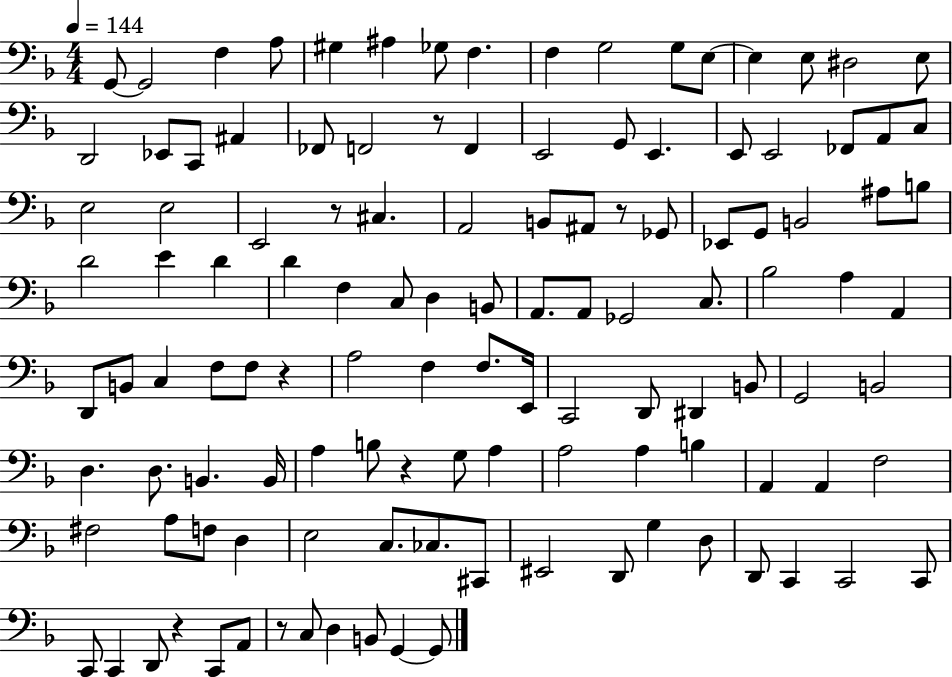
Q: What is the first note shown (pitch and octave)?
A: G2